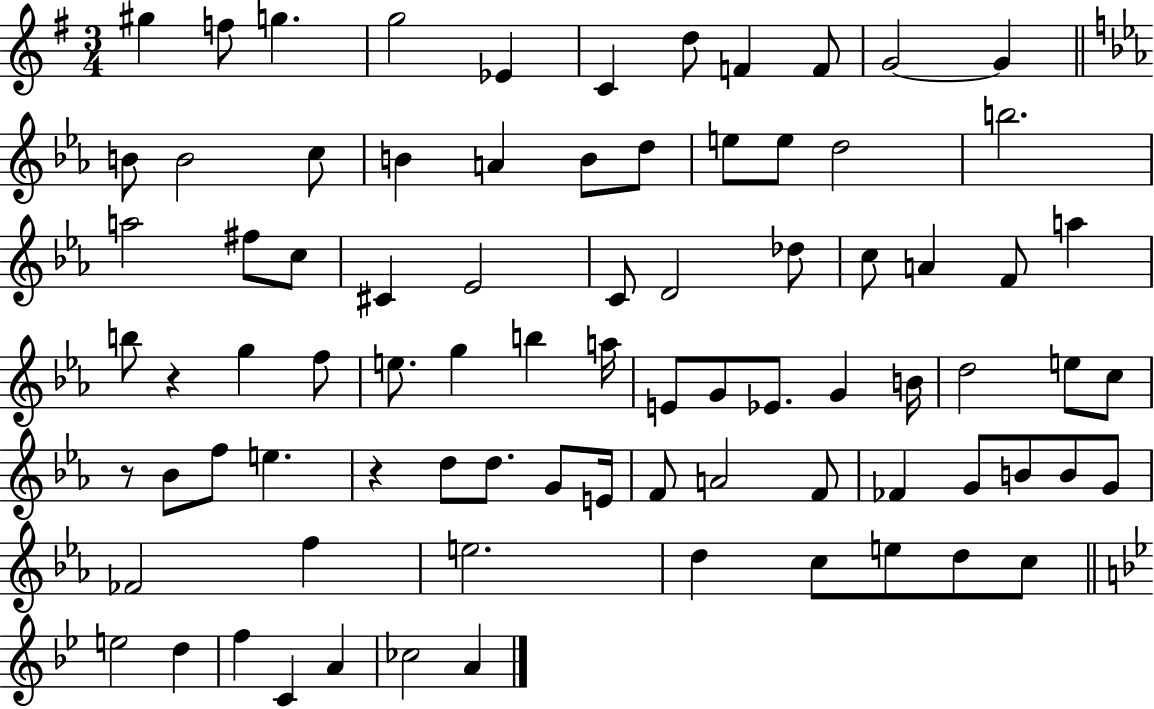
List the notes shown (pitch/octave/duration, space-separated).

G#5/q F5/e G5/q. G5/h Eb4/q C4/q D5/e F4/q F4/e G4/h G4/q B4/e B4/h C5/e B4/q A4/q B4/e D5/e E5/e E5/e D5/h B5/h. A5/h F#5/e C5/e C#4/q Eb4/h C4/e D4/h Db5/e C5/e A4/q F4/e A5/q B5/e R/q G5/q F5/e E5/e. G5/q B5/q A5/s E4/e G4/e Eb4/e. G4/q B4/s D5/h E5/e C5/e R/e Bb4/e F5/e E5/q. R/q D5/e D5/e. G4/e E4/s F4/e A4/h F4/e Fb4/q G4/e B4/e B4/e G4/e Fb4/h F5/q E5/h. D5/q C5/e E5/e D5/e C5/e E5/h D5/q F5/q C4/q A4/q Cb5/h A4/q